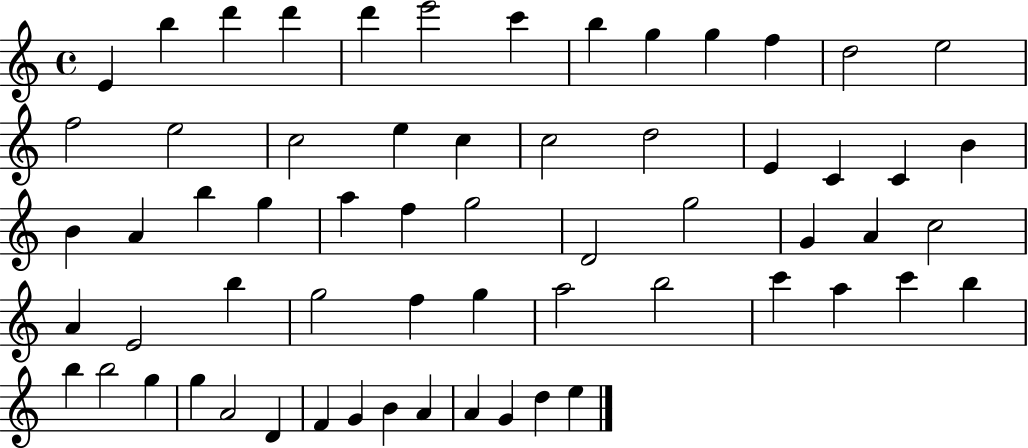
X:1
T:
M:C
L:1/8
K:C
E2 b2 d'2 d'2 | d'2 e'4 c'2 | b2 g2 g2 f2 | d4 e4 |
f4 e4 | c4 e2 c2 | c4 d4 | E2 C2 C2 B2 |
B2 A2 b2 g2 | a2 f2 g4 | D4 g4 | G2 A2 c4 |
A2 E4 b2 | g4 f2 g2 | a4 b4 | c'2 a2 c'2 b2 |
b2 b4 g2 | g2 A4 D2 | F2 G2 B2 A2 | A2 G2 d2 e2 |]